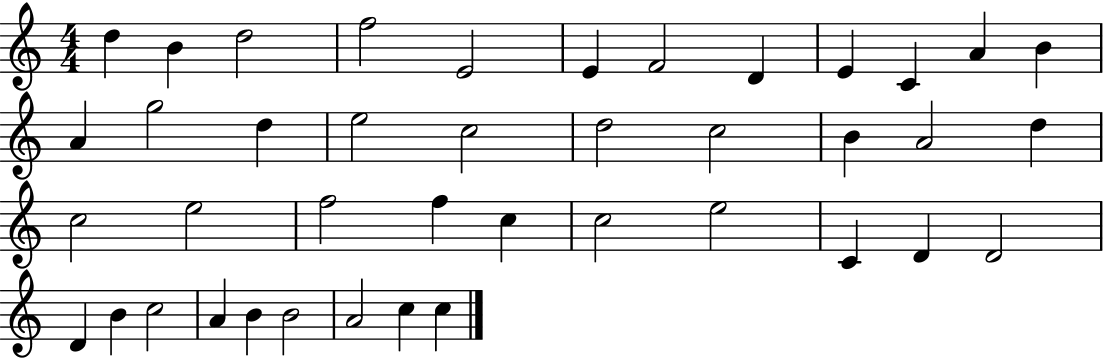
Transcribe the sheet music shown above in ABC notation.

X:1
T:
M:4/4
L:1/8
K:C
d2 B2 d4 | f4 E4 | E2 F4 D2 | E2 C2 A2 B2 |
A2 g4 d2 | e4 c4 | d4 c4 | B2 A4 d2 |
c4 e4 | f4 f2 c2 | c4 e4 | C2 D2 D4 |
D2 B2 c4 | A2 B2 B4 | A4 c2 c2 |]